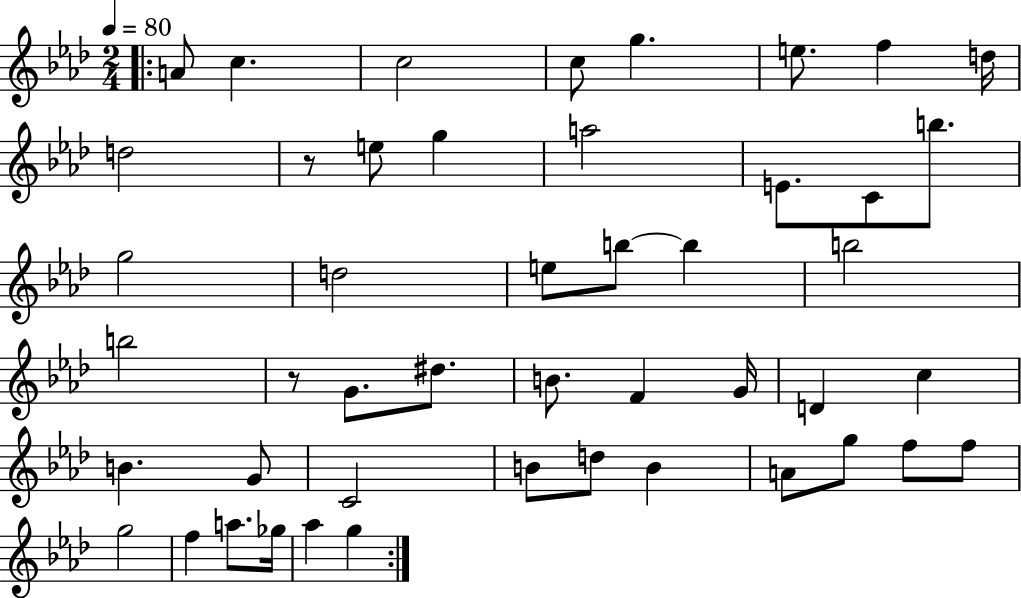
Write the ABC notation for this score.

X:1
T:
M:2/4
L:1/8
Q:1/4=80
K:Ab
|: =A c3 | c4 | c g3 | =e3/2 f2 =d/2 |
=d4 | z =e g2 | =a4 | =E3/2 C =b3/2 |
g4 | =d4 | =e =b- =b2 | =b4 |
=b4 | z G3/2 ^d3/2 | =B3/2 F2 G/2 | =D2 c2 |
=B3 G | C4 | =B =d =B2 | =A g f f |
g4 | f2 =a3/2 _g/2 | a2 g2 :|